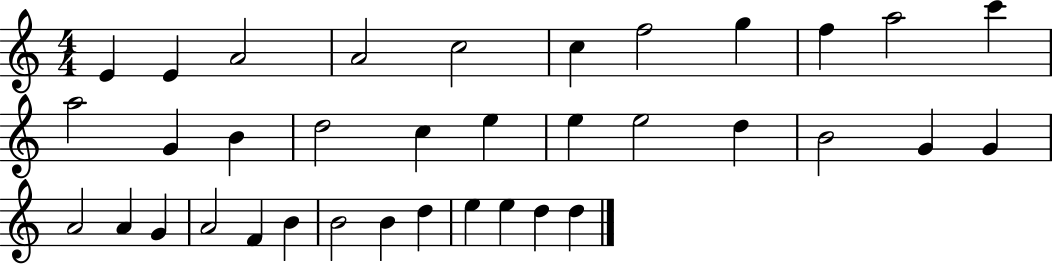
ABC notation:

X:1
T:
M:4/4
L:1/8
K:C
E2 E2 A4 | A4 c4 | c2 f4 g2 | f2 a4 c'2 |
a4 G2 B2 | d4 c2 e2 | e2 e4 d2 | B4 G2 G2 |
A4 A2 G2 | A4 F2 B2 | B4 B2 d2 | e2 e2 d2 d2 |]